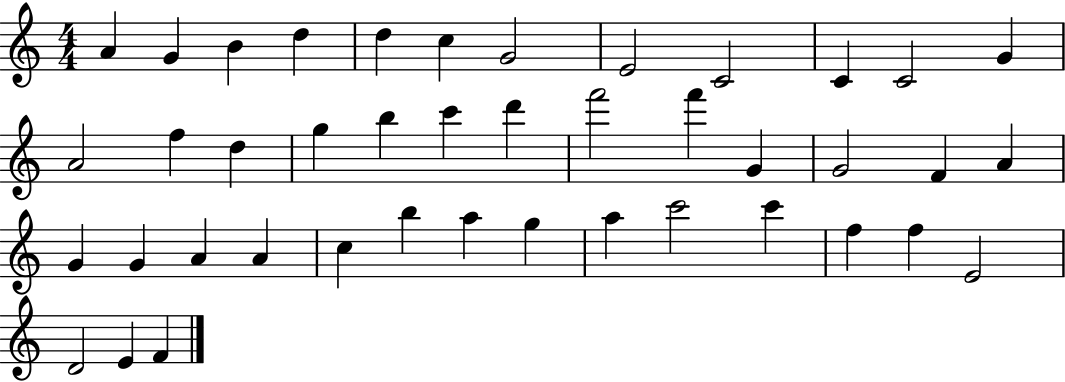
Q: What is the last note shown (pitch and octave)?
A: F4